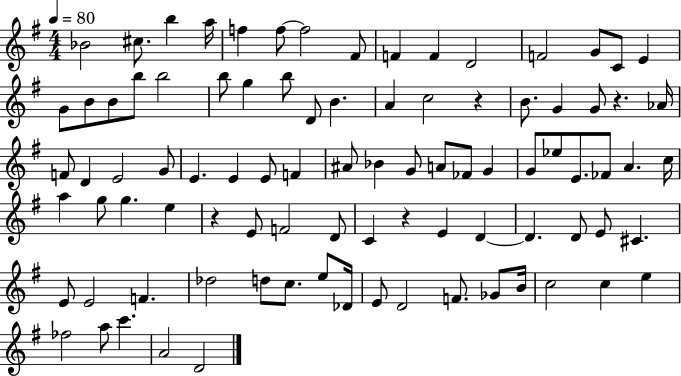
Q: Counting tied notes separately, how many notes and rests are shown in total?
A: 90